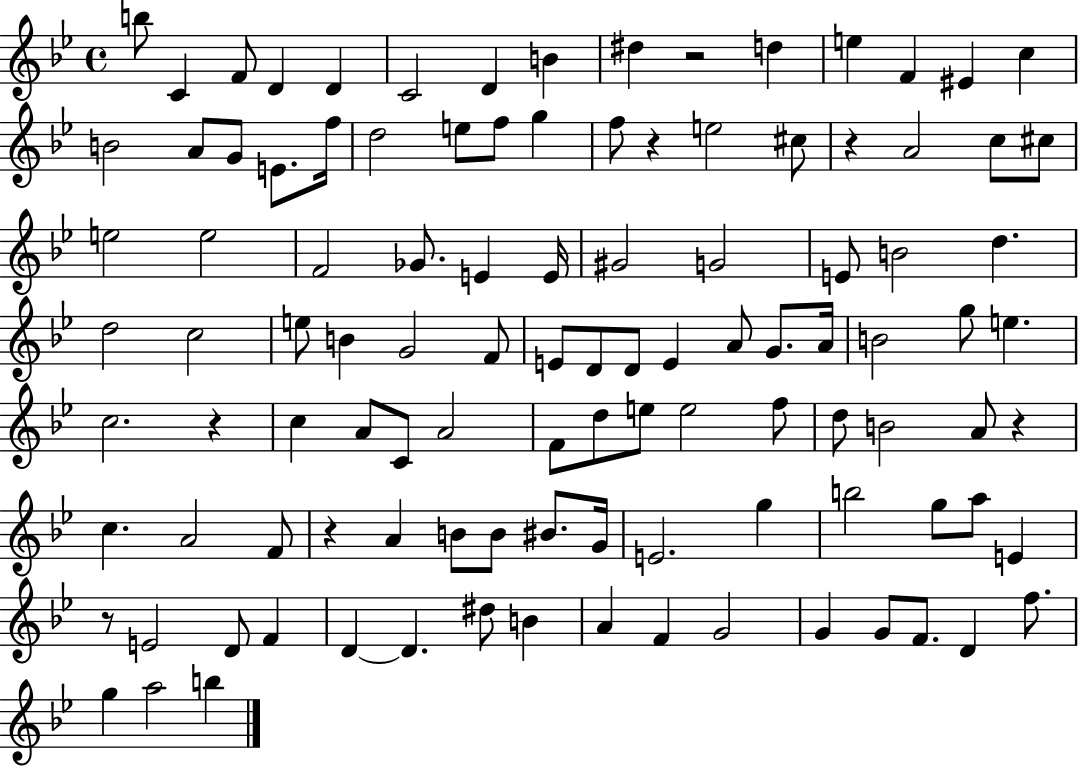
B5/e C4/q F4/e D4/q D4/q C4/h D4/q B4/q D#5/q R/h D5/q E5/q F4/q E#4/q C5/q B4/h A4/e G4/e E4/e. F5/s D5/h E5/e F5/e G5/q F5/e R/q E5/h C#5/e R/q A4/h C5/e C#5/e E5/h E5/h F4/h Gb4/e. E4/q E4/s G#4/h G4/h E4/e B4/h D5/q. D5/h C5/h E5/e B4/q G4/h F4/e E4/e D4/e D4/e E4/q A4/e G4/e. A4/s B4/h G5/e E5/q. C5/h. R/q C5/q A4/e C4/e A4/h F4/e D5/e E5/e E5/h F5/e D5/e B4/h A4/e R/q C5/q. A4/h F4/e R/q A4/q B4/e B4/e B#4/e. G4/s E4/h. G5/q B5/h G5/e A5/e E4/q R/e E4/h D4/e F4/q D4/q D4/q. D#5/e B4/q A4/q F4/q G4/h G4/q G4/e F4/e. D4/q F5/e. G5/q A5/h B5/q